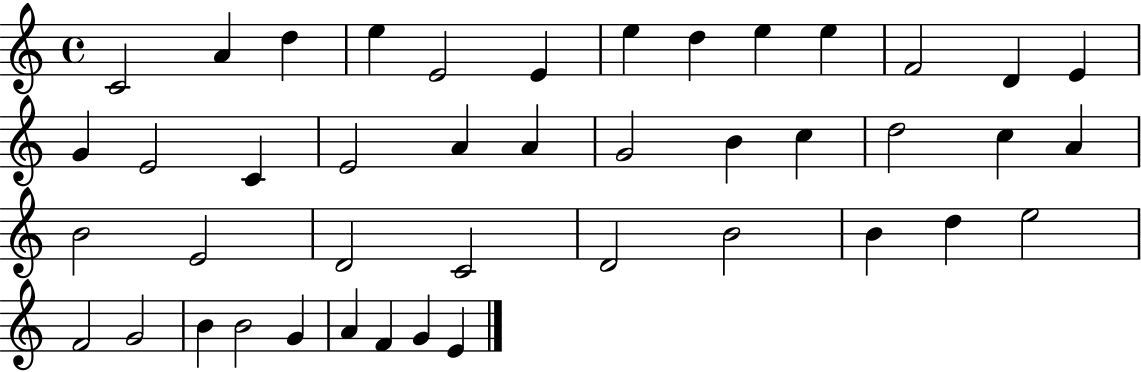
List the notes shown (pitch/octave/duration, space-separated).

C4/h A4/q D5/q E5/q E4/h E4/q E5/q D5/q E5/q E5/q F4/h D4/q E4/q G4/q E4/h C4/q E4/h A4/q A4/q G4/h B4/q C5/q D5/h C5/q A4/q B4/h E4/h D4/h C4/h D4/h B4/h B4/q D5/q E5/h F4/h G4/h B4/q B4/h G4/q A4/q F4/q G4/q E4/q